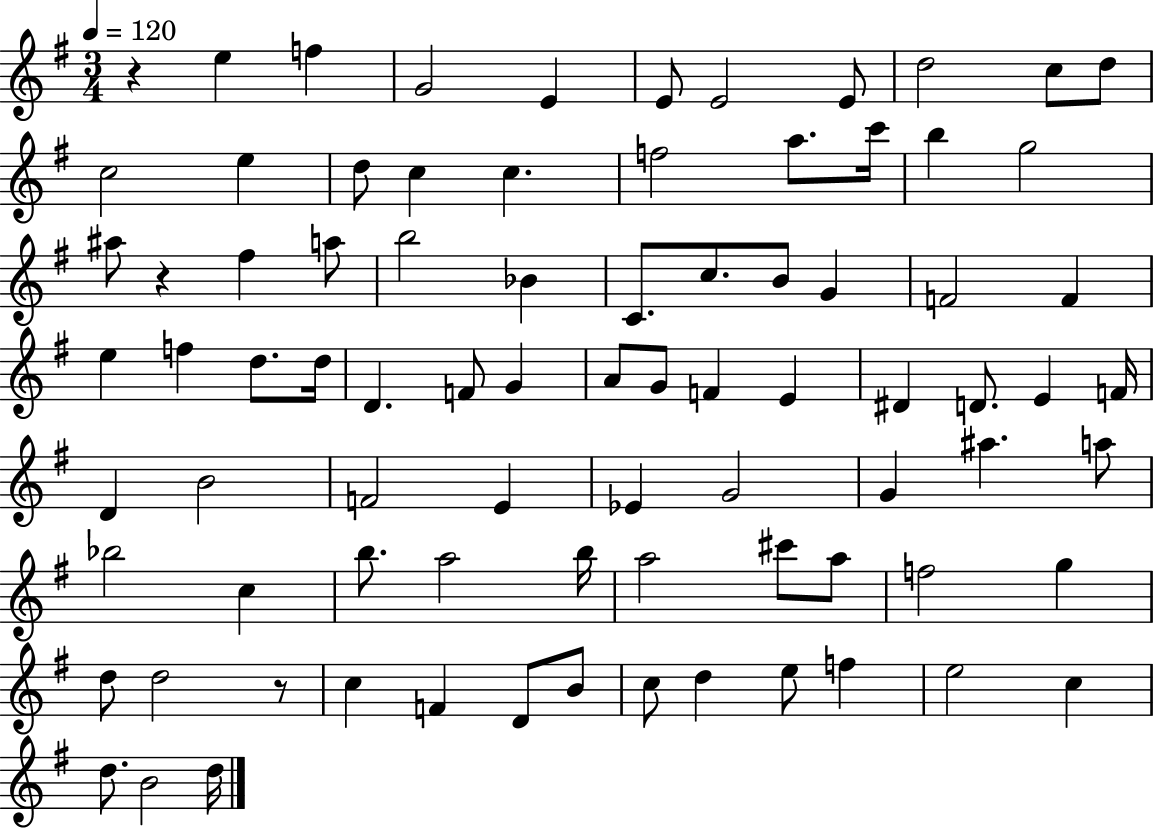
X:1
T:
M:3/4
L:1/8
Q:1/4=120
K:G
z2 e2 =f2 | G4 E2 | E E4 E | d4 c d |
c4 e2 | d c2 c3 | =f4 a3/2 c'/2 | b2 g4 |
^a z2 f2 =a | b4 _B2 | C3/2 c3/2 B G2 | =F4 =F2 |
e2 =f2 d3/2 d/2 | D3 =F G2 | A G =F2 E2 | ^D2 =D3/2 E2 =F/2 |
D2 B4 | =F4 E2 | _E2 G4 | G2 ^a3 =a |
_b4 c2 | b3/2 a4 b/2 | a4 ^c' a | =f4 g2 |
d d4 z | c2 =F2 D B | c d2 e =f2 | e4 c2 |
d3/2 B4 d/2 |]